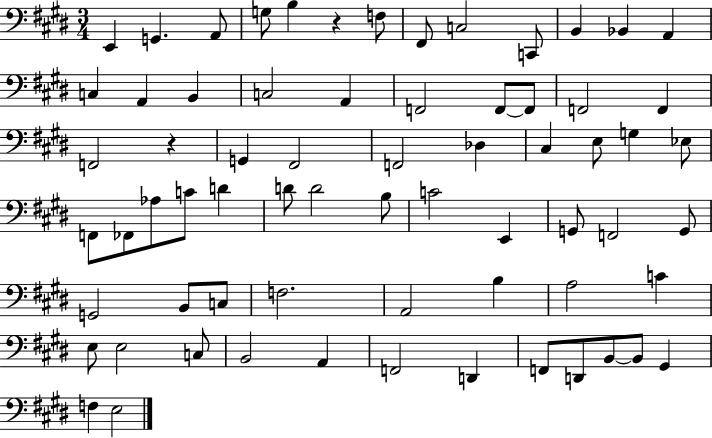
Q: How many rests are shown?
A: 2